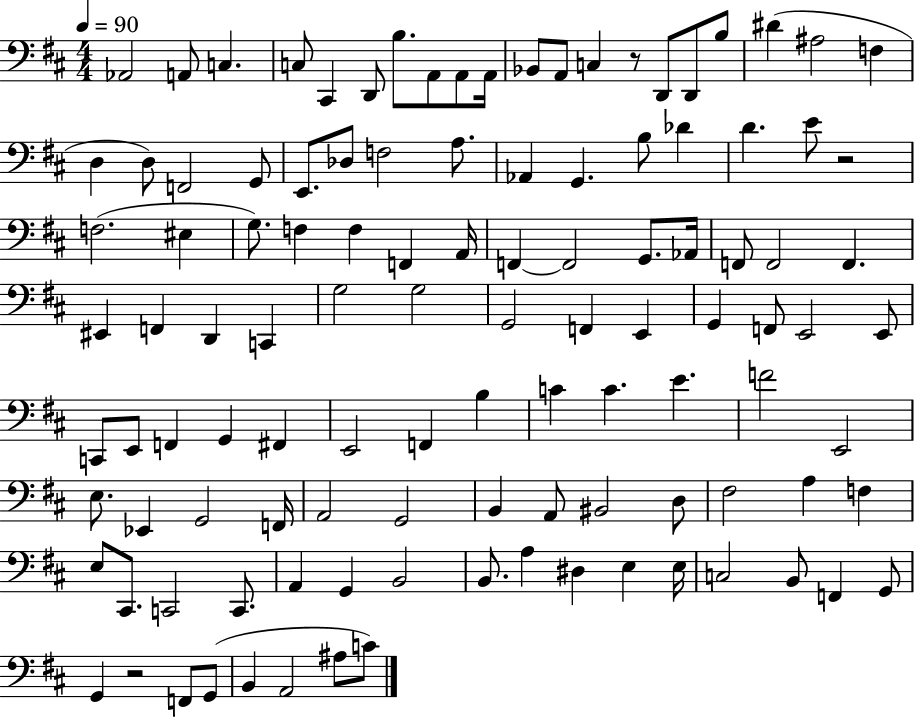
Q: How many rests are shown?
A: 3